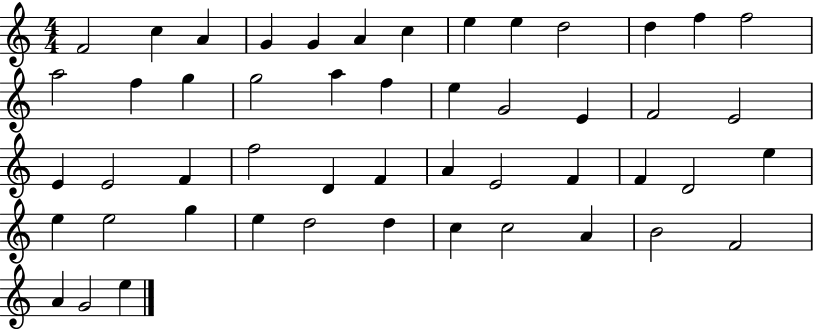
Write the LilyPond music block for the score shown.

{
  \clef treble
  \numericTimeSignature
  \time 4/4
  \key c \major
  f'2 c''4 a'4 | g'4 g'4 a'4 c''4 | e''4 e''4 d''2 | d''4 f''4 f''2 | \break a''2 f''4 g''4 | g''2 a''4 f''4 | e''4 g'2 e'4 | f'2 e'2 | \break e'4 e'2 f'4 | f''2 d'4 f'4 | a'4 e'2 f'4 | f'4 d'2 e''4 | \break e''4 e''2 g''4 | e''4 d''2 d''4 | c''4 c''2 a'4 | b'2 f'2 | \break a'4 g'2 e''4 | \bar "|."
}